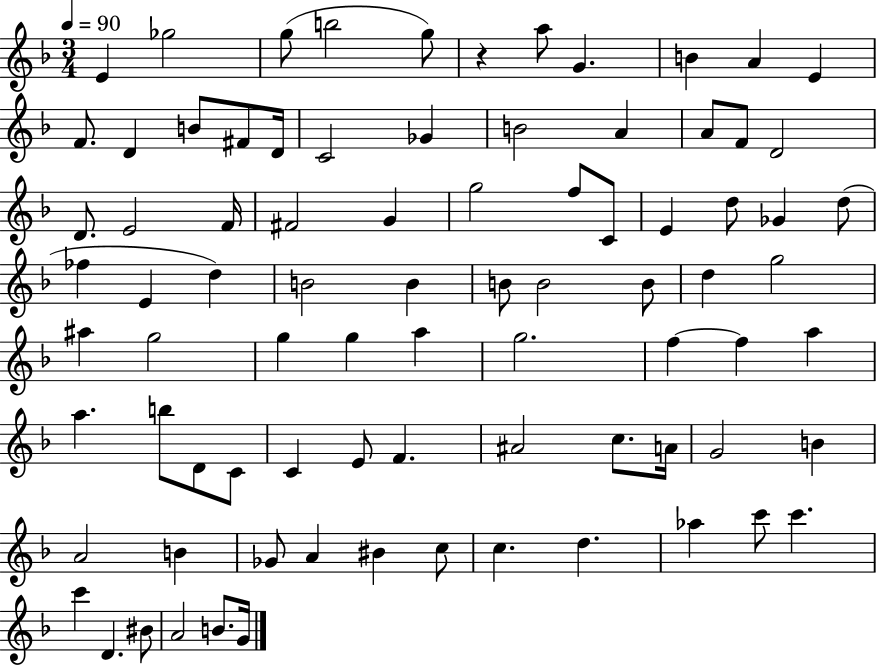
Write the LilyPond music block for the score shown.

{
  \clef treble
  \numericTimeSignature
  \time 3/4
  \key f \major
  \tempo 4 = 90
  e'4 ges''2 | g''8( b''2 g''8) | r4 a''8 g'4. | b'4 a'4 e'4 | \break f'8. d'4 b'8 fis'8 d'16 | c'2 ges'4 | b'2 a'4 | a'8 f'8 d'2 | \break d'8. e'2 f'16 | fis'2 g'4 | g''2 f''8 c'8 | e'4 d''8 ges'4 d''8( | \break fes''4 e'4 d''4) | b'2 b'4 | b'8 b'2 b'8 | d''4 g''2 | \break ais''4 g''2 | g''4 g''4 a''4 | g''2. | f''4~ f''4 a''4 | \break a''4. b''8 d'8 c'8 | c'4 e'8 f'4. | ais'2 c''8. a'16 | g'2 b'4 | \break a'2 b'4 | ges'8 a'4 bis'4 c''8 | c''4. d''4. | aes''4 c'''8 c'''4. | \break c'''4 d'4. bis'8 | a'2 b'8. g'16 | \bar "|."
}